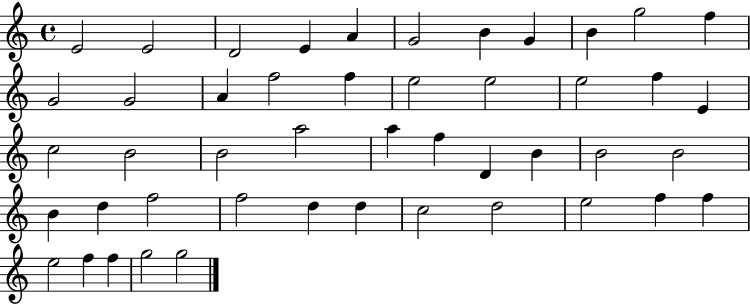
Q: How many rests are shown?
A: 0